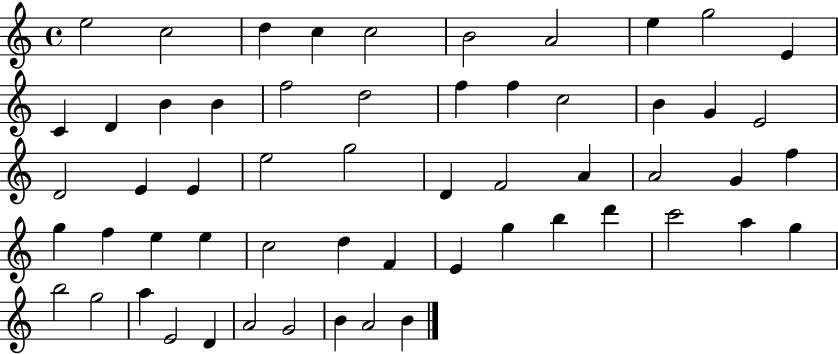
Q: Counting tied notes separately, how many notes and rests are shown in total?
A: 57